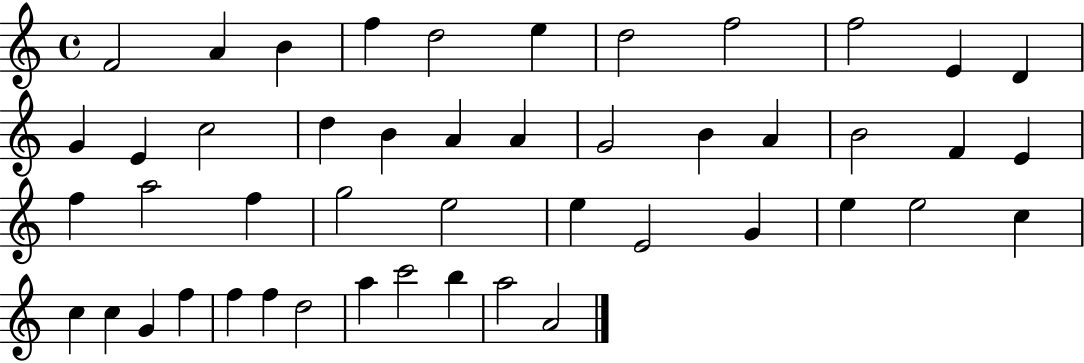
F4/h A4/q B4/q F5/q D5/h E5/q D5/h F5/h F5/h E4/q D4/q G4/q E4/q C5/h D5/q B4/q A4/q A4/q G4/h B4/q A4/q B4/h F4/q E4/q F5/q A5/h F5/q G5/h E5/h E5/q E4/h G4/q E5/q E5/h C5/q C5/q C5/q G4/q F5/q F5/q F5/q D5/h A5/q C6/h B5/q A5/h A4/h